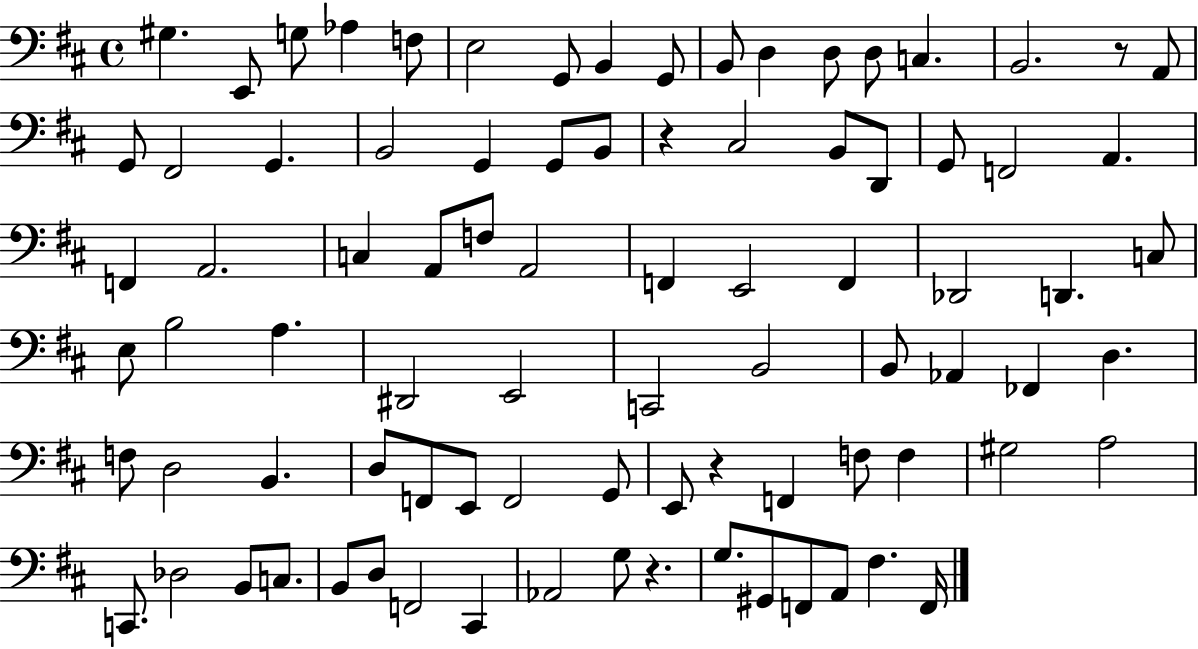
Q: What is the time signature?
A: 4/4